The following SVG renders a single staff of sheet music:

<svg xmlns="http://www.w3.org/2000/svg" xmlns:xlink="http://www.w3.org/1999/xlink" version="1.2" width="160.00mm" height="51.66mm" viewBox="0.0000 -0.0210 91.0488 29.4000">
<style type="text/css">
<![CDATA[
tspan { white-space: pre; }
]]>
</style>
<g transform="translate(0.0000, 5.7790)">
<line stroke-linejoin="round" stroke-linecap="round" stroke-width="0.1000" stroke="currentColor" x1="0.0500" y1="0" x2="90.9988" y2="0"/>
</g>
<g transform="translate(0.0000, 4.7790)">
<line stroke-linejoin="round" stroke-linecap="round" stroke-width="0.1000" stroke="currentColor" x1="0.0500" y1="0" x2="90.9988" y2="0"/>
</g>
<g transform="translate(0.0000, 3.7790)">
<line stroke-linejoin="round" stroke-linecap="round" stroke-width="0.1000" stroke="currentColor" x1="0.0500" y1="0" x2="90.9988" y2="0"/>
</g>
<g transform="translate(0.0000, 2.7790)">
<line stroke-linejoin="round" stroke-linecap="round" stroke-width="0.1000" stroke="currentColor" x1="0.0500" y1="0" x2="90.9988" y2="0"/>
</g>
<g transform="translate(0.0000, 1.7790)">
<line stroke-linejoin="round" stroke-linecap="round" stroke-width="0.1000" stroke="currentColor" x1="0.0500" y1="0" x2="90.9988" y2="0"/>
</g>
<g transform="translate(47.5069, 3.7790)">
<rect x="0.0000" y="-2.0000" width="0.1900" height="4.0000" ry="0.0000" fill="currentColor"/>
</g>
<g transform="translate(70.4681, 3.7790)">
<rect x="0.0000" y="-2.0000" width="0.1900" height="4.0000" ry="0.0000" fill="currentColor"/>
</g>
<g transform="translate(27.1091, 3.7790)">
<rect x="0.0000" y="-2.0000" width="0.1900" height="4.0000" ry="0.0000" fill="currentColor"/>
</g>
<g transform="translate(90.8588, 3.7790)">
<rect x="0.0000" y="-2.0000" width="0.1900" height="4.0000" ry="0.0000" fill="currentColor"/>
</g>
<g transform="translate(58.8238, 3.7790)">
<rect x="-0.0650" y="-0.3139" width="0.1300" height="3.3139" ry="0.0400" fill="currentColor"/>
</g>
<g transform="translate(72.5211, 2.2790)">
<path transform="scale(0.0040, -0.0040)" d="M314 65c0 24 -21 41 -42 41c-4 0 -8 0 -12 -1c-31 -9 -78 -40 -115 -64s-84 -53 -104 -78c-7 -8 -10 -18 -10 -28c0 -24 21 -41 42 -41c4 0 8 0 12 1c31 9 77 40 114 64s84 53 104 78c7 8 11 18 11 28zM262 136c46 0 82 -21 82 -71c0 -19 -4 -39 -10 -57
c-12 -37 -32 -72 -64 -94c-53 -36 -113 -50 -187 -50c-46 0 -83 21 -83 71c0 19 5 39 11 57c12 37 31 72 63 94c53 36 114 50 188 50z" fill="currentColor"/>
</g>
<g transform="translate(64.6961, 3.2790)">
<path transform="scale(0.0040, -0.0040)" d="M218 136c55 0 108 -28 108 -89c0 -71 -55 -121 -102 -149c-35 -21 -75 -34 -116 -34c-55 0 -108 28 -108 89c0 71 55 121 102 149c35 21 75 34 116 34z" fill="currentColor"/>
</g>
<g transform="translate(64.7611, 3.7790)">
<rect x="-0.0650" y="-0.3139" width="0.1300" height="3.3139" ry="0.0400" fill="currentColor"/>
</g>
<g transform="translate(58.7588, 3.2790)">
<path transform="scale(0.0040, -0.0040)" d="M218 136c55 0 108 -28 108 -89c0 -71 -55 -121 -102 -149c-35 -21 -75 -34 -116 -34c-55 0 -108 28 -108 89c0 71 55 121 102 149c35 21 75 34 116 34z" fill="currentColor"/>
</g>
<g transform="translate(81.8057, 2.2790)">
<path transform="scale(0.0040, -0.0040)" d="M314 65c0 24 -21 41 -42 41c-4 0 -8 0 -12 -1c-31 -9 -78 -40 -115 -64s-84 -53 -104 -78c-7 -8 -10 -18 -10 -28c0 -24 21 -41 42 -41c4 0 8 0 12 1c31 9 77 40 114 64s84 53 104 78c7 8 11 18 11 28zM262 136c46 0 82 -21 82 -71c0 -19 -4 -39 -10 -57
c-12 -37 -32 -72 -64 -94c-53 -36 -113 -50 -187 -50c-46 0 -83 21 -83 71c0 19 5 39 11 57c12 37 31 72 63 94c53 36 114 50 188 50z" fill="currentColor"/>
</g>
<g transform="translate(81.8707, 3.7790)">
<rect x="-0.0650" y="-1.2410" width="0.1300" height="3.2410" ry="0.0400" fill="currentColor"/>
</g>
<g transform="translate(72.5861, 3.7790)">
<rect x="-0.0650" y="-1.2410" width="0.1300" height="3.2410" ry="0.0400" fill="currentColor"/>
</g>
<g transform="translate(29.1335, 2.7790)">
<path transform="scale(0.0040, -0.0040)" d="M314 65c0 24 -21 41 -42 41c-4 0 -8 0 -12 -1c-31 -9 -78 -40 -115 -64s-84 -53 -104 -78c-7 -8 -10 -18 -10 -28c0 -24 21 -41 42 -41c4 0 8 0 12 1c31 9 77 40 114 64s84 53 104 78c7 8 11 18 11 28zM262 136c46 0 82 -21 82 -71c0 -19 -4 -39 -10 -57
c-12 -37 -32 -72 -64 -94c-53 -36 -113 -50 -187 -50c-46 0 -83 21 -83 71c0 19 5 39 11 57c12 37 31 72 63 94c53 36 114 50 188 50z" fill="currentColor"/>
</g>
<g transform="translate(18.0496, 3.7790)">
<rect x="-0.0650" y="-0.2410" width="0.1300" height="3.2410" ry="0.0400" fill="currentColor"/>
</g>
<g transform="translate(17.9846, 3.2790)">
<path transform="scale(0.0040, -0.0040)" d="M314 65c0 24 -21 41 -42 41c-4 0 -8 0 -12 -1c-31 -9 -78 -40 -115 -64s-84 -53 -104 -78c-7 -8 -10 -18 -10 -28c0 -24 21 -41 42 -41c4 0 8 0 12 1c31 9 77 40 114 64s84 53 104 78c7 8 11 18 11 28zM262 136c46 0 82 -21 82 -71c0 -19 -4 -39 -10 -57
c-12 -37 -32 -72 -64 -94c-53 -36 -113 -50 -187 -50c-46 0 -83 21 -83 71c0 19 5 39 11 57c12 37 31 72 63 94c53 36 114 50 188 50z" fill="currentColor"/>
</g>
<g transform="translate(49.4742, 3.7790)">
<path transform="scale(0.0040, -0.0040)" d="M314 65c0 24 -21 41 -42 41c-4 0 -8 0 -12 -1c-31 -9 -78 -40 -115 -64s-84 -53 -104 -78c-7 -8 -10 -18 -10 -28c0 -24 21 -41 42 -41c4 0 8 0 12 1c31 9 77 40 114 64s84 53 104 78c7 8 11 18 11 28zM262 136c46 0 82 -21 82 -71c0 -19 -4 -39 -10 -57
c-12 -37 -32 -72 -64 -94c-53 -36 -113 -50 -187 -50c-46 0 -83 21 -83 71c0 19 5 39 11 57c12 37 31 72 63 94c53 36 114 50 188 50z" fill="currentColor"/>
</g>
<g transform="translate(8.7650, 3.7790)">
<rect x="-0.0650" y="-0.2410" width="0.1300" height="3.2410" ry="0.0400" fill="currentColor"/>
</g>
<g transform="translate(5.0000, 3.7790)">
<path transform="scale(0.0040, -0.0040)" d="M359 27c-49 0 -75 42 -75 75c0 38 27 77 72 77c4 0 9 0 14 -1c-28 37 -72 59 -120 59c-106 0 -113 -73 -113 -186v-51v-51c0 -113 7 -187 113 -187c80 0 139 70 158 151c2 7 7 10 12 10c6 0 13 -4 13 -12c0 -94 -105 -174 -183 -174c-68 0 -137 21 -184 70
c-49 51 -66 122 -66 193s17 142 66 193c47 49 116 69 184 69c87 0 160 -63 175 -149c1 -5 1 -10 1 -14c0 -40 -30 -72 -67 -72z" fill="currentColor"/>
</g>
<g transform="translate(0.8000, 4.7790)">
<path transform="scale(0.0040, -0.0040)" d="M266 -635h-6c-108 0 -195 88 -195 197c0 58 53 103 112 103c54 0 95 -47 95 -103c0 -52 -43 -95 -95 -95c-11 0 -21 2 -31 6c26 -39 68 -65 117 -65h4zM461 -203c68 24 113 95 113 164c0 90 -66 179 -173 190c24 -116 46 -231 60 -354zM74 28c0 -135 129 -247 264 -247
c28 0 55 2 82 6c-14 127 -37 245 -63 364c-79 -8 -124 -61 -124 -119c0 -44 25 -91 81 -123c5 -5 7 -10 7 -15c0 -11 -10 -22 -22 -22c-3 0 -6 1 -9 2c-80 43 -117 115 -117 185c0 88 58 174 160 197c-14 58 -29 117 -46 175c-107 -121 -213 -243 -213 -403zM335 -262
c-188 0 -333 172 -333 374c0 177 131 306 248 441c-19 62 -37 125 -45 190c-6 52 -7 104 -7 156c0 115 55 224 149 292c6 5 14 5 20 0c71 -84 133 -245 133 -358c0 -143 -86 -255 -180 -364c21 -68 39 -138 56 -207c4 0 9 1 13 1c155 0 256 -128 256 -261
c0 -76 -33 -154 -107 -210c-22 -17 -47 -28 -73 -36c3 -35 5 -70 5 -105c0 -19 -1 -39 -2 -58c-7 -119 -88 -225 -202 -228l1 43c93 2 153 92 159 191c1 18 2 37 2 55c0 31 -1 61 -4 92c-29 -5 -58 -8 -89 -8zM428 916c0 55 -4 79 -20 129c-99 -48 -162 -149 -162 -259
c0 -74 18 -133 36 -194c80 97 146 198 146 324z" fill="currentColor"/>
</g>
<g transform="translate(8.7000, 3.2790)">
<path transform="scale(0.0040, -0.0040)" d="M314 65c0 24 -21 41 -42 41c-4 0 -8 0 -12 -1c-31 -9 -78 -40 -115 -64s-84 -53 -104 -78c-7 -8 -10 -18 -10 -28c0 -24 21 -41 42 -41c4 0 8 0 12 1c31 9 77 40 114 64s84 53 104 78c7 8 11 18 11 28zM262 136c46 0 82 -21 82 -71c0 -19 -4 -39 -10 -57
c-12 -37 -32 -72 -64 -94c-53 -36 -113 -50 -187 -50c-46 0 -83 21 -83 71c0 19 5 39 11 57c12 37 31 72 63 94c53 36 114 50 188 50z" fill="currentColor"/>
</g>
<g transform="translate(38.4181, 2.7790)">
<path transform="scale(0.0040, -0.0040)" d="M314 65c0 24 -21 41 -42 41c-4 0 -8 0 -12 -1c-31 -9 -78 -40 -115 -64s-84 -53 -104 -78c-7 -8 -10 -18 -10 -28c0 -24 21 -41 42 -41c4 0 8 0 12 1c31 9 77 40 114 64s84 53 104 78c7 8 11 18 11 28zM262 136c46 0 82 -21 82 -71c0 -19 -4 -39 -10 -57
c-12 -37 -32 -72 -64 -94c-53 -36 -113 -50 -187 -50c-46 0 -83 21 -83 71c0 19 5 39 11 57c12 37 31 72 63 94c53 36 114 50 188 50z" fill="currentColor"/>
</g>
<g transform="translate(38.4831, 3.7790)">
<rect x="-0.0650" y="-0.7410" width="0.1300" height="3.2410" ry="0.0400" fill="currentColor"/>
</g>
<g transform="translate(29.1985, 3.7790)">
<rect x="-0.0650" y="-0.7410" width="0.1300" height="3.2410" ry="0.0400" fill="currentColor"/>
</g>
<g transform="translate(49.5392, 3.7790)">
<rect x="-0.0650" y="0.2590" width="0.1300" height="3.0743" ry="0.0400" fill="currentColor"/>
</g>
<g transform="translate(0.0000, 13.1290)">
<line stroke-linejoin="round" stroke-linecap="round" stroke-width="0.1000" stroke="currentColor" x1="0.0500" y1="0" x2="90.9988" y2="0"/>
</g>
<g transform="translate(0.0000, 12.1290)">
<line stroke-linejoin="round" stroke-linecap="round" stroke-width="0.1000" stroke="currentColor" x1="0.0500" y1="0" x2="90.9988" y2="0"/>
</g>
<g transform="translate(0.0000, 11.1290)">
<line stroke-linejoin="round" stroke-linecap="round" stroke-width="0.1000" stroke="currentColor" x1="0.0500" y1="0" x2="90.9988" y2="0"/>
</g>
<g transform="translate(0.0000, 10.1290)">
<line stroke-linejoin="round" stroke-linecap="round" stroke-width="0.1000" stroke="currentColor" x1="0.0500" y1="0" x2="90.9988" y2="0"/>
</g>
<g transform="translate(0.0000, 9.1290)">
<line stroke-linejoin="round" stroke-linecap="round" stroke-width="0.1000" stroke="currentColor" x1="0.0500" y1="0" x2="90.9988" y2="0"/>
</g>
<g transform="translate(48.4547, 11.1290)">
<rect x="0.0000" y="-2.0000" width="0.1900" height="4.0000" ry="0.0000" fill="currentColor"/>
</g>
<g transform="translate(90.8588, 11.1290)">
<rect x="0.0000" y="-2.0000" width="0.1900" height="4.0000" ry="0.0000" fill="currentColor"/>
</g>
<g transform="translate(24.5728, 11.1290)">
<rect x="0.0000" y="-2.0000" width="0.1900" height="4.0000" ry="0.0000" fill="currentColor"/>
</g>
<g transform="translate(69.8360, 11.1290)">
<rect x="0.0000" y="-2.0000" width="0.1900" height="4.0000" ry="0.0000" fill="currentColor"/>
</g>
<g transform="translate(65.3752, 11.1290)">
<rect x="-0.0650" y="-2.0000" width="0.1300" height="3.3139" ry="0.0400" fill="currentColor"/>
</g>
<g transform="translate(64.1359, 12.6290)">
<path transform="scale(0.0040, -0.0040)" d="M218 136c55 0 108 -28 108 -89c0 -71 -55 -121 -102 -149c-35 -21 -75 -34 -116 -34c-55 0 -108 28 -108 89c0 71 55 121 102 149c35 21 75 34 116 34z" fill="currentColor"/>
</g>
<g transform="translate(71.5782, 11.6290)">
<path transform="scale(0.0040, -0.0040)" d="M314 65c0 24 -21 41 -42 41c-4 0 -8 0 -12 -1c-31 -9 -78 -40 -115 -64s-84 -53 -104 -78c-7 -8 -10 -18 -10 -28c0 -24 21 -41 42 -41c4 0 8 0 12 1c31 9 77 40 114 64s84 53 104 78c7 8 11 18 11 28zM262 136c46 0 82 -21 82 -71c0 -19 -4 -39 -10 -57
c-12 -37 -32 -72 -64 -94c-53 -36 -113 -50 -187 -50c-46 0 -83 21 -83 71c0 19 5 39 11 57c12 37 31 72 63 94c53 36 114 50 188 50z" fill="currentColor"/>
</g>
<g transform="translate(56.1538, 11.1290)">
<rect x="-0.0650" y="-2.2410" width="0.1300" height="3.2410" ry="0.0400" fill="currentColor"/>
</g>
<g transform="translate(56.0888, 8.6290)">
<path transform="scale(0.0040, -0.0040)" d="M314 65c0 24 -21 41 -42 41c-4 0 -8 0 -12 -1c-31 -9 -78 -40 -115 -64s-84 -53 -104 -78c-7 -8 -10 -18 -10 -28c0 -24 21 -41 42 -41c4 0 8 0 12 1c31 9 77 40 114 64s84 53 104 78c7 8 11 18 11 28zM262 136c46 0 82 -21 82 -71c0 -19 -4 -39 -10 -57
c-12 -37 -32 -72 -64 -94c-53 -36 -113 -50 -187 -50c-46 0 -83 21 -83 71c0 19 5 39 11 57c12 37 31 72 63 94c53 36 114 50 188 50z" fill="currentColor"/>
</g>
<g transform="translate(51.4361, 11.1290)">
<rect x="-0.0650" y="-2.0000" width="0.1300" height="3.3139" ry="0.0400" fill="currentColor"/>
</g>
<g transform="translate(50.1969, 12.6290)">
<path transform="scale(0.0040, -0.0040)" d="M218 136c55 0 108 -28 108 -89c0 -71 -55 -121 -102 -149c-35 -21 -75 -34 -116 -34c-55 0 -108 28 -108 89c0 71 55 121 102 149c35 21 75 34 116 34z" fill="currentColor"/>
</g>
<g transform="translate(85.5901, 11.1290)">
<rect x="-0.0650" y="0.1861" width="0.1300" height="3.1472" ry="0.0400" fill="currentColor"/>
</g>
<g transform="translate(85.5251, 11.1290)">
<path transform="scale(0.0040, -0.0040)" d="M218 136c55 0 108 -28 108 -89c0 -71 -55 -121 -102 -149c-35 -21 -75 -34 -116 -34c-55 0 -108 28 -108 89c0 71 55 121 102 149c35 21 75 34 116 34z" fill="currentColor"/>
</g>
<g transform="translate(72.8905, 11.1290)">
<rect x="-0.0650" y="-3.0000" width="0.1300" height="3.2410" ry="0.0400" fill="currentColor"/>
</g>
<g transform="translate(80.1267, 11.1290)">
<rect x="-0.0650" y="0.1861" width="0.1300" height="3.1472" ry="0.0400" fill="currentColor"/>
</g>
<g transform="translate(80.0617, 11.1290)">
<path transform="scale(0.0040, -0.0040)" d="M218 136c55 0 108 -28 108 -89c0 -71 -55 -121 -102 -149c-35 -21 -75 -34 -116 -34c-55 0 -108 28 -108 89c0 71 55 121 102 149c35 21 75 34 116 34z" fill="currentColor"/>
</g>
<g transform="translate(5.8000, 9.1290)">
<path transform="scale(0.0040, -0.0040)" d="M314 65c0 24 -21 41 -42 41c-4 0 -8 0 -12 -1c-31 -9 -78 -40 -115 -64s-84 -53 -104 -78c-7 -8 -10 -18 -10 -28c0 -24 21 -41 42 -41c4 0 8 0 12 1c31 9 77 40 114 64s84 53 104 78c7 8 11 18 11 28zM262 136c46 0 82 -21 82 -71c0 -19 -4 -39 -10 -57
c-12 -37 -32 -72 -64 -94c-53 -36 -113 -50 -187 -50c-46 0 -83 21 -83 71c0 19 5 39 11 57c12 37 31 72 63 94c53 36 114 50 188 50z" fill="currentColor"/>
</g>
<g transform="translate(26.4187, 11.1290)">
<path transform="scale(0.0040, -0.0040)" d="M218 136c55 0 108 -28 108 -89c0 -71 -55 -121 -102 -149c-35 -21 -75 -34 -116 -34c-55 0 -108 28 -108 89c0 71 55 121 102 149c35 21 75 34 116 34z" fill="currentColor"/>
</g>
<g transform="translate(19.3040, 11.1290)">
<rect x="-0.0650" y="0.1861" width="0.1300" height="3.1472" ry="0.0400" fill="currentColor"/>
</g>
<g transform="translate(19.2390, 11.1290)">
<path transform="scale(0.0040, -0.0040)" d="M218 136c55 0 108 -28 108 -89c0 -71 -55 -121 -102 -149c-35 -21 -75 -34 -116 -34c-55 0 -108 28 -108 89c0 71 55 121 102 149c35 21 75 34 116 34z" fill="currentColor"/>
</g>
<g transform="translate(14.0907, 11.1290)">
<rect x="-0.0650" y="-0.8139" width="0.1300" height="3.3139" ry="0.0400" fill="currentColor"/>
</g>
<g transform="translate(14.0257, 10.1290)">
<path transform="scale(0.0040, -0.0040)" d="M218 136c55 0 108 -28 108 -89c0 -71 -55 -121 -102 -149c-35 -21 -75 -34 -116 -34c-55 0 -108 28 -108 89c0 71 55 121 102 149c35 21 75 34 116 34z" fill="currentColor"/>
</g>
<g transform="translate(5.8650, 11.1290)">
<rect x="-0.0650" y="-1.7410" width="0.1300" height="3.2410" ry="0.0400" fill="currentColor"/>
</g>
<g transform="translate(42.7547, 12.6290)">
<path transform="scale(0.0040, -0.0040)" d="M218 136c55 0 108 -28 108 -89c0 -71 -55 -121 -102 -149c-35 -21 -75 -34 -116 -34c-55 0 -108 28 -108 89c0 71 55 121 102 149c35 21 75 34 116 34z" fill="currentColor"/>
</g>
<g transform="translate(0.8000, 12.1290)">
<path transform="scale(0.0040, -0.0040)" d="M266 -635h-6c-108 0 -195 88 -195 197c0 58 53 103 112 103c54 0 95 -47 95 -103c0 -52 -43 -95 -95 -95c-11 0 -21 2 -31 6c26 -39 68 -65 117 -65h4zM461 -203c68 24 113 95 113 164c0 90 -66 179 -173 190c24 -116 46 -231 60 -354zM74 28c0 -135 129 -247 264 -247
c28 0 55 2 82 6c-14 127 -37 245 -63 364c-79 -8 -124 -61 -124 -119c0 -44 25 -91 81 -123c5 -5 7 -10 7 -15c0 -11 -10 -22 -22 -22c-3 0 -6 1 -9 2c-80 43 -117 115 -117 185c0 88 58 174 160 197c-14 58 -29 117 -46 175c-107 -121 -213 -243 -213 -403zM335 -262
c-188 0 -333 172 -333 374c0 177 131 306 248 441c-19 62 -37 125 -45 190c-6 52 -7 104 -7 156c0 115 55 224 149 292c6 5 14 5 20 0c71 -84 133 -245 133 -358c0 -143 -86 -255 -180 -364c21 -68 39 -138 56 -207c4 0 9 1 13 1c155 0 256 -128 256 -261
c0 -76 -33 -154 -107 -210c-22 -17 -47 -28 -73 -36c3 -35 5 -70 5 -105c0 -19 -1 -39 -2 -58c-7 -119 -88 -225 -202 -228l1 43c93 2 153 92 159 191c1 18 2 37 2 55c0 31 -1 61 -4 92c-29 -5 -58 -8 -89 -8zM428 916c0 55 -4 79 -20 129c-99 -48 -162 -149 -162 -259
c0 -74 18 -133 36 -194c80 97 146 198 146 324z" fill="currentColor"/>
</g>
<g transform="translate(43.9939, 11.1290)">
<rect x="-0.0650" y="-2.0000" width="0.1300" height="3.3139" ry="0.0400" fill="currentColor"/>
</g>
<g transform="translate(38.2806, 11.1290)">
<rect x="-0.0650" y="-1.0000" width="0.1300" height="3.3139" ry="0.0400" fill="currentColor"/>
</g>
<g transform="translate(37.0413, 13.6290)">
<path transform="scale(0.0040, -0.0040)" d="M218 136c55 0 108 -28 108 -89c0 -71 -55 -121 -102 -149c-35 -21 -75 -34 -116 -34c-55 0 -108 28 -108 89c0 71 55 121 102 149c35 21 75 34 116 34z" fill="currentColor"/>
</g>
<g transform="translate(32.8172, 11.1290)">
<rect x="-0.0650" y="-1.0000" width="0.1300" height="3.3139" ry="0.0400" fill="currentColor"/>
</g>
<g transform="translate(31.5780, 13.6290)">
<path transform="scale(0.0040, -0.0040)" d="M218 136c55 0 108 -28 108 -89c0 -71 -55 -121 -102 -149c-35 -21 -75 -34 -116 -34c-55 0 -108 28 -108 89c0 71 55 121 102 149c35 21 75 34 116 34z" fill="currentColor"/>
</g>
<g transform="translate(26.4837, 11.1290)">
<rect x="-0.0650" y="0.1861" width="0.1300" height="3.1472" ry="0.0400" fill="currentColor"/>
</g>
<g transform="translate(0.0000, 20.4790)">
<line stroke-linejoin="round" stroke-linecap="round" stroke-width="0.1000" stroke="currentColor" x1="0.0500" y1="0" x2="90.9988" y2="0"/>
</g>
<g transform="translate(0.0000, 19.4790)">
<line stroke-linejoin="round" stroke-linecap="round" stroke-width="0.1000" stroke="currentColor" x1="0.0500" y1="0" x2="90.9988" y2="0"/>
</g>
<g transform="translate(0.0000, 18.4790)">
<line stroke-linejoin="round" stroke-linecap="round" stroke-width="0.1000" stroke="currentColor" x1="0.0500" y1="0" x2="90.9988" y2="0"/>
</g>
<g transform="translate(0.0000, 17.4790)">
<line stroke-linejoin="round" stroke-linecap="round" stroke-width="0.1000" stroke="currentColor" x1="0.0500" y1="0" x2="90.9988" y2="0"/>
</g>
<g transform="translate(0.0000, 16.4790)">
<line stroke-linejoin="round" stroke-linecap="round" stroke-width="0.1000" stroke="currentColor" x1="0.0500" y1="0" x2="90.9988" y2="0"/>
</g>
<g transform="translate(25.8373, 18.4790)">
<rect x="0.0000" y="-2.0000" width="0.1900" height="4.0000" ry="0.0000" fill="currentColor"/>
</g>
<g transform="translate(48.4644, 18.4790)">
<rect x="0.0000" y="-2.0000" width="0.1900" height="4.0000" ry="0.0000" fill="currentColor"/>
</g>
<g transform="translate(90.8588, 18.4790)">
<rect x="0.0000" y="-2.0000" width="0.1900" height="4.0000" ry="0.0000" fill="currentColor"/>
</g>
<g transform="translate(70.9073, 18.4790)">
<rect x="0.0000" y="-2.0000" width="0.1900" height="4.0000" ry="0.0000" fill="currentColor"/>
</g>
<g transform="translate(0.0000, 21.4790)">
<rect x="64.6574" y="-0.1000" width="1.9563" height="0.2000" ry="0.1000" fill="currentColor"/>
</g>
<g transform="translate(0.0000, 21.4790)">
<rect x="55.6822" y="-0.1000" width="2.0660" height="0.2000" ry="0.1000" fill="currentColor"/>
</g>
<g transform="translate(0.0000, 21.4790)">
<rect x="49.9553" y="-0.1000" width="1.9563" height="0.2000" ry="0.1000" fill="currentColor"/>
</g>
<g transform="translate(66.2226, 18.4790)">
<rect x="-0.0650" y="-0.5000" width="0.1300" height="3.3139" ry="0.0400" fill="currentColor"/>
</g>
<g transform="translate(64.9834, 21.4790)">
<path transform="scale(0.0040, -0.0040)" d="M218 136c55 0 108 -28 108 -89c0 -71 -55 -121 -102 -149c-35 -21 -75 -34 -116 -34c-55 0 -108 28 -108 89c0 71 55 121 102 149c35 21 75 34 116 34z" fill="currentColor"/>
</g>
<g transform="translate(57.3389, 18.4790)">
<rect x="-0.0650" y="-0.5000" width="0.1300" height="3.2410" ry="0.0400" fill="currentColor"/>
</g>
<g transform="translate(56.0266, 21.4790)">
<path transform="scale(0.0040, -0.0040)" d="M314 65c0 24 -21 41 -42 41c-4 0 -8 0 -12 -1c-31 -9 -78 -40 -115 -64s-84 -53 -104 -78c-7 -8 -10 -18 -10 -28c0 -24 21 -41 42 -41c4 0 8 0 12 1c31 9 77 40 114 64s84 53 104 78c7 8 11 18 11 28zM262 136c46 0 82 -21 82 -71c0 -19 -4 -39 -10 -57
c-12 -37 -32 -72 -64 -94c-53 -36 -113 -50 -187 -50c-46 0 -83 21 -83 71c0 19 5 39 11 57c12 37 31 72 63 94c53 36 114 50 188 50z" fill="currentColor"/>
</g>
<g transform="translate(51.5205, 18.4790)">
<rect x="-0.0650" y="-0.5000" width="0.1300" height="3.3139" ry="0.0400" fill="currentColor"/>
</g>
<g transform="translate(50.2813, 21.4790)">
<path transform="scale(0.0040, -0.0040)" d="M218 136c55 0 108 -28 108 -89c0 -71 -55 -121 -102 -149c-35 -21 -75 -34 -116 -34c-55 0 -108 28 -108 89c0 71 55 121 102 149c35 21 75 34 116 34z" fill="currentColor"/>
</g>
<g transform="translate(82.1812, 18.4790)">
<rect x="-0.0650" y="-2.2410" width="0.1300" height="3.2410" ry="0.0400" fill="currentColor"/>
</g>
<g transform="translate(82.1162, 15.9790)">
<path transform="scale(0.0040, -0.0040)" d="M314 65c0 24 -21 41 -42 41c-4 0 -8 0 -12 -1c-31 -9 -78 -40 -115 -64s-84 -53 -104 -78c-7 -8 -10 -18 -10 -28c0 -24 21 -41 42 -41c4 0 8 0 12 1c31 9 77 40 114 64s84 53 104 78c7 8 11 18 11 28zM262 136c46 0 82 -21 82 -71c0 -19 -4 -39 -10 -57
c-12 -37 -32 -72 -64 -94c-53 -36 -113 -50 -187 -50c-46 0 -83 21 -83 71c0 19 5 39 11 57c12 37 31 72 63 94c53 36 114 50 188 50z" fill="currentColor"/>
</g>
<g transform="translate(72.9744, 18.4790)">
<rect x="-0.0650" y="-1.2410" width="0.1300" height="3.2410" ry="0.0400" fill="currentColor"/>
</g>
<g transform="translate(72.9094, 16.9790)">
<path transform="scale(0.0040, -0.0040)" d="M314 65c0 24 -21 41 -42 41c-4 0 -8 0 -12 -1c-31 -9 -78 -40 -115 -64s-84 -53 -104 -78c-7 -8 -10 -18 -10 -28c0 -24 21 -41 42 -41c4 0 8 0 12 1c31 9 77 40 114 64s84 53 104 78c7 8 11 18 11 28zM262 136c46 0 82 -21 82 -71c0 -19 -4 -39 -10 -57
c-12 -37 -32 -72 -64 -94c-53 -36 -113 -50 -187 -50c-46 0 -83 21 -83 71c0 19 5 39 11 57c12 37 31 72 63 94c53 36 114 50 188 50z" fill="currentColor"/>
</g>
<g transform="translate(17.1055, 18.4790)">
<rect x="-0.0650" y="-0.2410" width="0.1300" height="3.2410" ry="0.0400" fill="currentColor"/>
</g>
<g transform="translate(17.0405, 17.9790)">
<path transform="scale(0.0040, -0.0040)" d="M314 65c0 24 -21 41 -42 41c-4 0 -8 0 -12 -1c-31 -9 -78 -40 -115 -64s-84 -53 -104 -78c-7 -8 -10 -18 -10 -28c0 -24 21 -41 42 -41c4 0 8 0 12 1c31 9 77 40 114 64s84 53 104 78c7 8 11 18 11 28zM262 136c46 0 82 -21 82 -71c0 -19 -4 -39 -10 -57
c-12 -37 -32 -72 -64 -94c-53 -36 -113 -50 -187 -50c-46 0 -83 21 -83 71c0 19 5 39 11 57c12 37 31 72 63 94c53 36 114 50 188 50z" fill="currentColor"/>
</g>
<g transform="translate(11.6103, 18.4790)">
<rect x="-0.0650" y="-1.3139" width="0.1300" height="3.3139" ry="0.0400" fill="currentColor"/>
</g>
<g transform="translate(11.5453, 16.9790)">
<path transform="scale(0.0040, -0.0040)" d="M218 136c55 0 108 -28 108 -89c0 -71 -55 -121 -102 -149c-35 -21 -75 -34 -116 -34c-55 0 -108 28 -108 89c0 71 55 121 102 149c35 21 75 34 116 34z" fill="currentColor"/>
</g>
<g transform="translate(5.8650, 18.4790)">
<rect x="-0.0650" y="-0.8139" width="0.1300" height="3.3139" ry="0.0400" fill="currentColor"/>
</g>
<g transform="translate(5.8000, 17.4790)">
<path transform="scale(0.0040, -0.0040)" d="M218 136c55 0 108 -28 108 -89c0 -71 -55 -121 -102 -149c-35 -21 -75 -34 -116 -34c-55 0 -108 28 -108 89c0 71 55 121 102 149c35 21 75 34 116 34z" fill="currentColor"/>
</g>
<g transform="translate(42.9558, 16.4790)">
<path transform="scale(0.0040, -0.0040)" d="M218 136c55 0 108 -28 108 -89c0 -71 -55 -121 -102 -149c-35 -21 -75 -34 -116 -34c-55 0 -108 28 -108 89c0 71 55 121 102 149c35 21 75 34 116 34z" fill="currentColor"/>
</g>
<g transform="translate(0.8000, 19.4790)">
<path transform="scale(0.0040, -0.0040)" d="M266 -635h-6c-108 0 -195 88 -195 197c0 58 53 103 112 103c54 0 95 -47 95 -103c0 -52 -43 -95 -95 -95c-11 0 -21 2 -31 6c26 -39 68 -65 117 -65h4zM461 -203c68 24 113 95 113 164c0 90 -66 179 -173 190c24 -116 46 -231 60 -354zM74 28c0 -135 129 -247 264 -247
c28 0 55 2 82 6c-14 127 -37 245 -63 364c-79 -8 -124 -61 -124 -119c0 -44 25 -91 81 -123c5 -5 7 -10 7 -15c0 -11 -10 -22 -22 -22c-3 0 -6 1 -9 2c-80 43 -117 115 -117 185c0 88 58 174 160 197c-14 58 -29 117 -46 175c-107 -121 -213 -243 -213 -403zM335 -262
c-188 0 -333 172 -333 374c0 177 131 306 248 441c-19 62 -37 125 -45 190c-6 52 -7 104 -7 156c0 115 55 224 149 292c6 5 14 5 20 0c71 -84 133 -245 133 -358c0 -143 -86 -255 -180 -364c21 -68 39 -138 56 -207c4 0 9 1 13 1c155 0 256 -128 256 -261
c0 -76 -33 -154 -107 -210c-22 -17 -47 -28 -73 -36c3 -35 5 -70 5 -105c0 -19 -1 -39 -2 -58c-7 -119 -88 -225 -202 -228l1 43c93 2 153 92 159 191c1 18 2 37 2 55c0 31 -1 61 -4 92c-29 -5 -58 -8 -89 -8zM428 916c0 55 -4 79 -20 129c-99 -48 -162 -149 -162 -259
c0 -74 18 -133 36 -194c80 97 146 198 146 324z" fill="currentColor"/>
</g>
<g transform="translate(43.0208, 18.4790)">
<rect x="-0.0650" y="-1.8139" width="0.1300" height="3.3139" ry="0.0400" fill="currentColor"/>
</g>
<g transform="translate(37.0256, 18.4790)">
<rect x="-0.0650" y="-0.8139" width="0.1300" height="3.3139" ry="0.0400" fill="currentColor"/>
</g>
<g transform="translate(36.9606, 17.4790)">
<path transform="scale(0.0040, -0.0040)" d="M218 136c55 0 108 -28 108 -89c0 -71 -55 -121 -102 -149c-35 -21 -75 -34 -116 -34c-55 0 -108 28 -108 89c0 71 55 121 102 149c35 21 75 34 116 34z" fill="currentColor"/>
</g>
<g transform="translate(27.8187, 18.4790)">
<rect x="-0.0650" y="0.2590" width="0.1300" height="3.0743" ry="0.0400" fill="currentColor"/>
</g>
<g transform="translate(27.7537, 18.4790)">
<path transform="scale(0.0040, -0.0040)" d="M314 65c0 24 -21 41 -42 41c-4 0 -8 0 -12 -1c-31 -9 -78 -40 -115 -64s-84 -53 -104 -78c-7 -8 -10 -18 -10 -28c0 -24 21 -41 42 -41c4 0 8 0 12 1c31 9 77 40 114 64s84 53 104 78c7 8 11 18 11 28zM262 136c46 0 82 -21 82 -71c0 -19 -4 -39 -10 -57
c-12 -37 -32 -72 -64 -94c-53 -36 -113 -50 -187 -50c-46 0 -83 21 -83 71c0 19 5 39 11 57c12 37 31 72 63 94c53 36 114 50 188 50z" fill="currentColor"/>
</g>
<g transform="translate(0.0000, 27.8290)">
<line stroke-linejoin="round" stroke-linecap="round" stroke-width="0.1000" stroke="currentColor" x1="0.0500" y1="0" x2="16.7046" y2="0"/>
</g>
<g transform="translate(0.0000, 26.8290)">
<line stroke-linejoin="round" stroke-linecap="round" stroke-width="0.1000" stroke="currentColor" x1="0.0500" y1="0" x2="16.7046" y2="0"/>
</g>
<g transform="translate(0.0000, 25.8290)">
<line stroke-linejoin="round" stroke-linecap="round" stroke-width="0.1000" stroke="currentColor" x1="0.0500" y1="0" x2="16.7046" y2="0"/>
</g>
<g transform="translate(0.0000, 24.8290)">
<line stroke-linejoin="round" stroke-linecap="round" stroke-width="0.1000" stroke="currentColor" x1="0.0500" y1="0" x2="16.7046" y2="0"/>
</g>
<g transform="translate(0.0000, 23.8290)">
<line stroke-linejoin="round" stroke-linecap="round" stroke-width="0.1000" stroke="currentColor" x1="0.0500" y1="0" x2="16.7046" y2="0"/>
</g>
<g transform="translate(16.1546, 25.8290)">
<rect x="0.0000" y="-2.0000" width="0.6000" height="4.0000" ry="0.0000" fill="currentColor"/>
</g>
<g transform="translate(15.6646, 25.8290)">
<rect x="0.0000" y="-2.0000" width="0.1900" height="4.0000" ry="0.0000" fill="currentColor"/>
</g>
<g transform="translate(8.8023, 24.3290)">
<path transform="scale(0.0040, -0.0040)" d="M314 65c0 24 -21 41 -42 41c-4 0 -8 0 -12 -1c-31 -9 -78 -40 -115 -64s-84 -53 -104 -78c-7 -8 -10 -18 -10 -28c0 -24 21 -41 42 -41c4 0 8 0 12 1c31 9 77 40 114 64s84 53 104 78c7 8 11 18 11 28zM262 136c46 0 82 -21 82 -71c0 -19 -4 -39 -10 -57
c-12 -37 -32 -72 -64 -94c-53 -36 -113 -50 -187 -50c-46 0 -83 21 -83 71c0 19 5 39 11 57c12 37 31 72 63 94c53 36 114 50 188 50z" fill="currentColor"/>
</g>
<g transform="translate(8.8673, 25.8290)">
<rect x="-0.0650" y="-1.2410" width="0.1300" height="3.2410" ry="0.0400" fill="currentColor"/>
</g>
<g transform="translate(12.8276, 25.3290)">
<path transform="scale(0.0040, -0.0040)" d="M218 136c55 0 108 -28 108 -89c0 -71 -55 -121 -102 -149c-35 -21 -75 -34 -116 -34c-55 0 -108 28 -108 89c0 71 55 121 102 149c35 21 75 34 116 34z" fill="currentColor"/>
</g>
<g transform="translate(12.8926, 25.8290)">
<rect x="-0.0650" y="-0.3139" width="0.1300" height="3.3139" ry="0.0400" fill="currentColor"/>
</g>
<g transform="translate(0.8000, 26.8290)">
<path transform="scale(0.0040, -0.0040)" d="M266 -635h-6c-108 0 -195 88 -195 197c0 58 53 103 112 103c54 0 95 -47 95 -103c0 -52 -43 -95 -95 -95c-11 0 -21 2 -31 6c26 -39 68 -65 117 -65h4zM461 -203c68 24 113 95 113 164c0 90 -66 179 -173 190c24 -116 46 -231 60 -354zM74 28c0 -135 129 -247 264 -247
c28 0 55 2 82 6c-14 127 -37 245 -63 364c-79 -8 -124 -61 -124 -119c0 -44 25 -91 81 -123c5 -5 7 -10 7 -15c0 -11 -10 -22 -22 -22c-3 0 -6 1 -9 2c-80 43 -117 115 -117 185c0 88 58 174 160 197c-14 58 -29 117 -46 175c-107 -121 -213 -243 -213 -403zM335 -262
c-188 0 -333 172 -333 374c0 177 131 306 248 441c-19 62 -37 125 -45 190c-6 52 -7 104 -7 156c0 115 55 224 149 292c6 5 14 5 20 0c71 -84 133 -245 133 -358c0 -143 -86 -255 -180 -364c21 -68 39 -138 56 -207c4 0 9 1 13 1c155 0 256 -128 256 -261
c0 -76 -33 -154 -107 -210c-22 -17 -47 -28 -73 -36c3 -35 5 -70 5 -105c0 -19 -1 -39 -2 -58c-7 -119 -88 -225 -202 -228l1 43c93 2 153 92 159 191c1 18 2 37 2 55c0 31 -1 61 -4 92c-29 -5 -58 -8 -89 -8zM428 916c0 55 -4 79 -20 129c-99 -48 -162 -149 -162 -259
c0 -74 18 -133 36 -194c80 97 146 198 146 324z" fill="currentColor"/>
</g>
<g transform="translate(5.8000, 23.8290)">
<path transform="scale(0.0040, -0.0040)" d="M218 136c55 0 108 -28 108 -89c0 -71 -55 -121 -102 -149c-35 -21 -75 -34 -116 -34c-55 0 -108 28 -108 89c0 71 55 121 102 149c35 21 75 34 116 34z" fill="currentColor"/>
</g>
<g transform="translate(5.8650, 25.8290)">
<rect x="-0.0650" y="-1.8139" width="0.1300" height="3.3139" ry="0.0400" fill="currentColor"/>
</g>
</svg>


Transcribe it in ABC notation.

X:1
T:
M:C
L:1/8
K:C
c4 c4 | d4 d4 | B4 c2 c2 | e4 e4 |
f4 d2 B2 | B2 D2 D2 F2 | F2 g4 F2 | A4 B2 B2 |
d2 e2 c4 | B4 d2 f2 | C2 C4 C2 | e4 g4 |
f2 e4 c2 |]